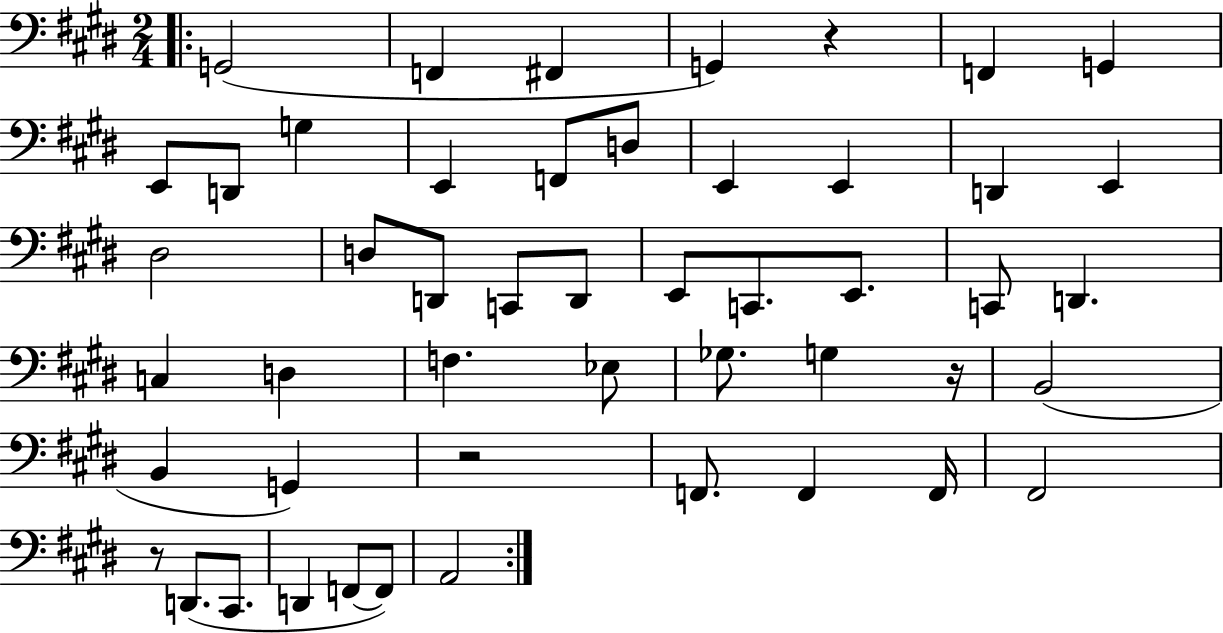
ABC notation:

X:1
T:
M:2/4
L:1/8
K:E clef=bass
|: (=G,,4 | =F,,2 ^F,,2 | =G,,2) z2 | =F,,2 =G,,2 |
E,, =D,, =G,2 | E,,2 =F,, =D, | E,,2 E,,2 | =D,,2 E,,2 |
D,4 | =D, =D,, =C,, =D,, | E,, =C,,3/2 E,,3/2 | =C,, =D,,3 |
=C,2 =D,2 | =F,3 _E, | _G,3/2 =G,2 z/2 | (B,,4 |
B,,2 =G,,2) | z4 | =F,,3/2 =F,,2 =F,,/2 | F,,4 |
z (=D,,3/2 C,,3/2 | =D,,2 =F,,- =F,,) | A,,4 :|